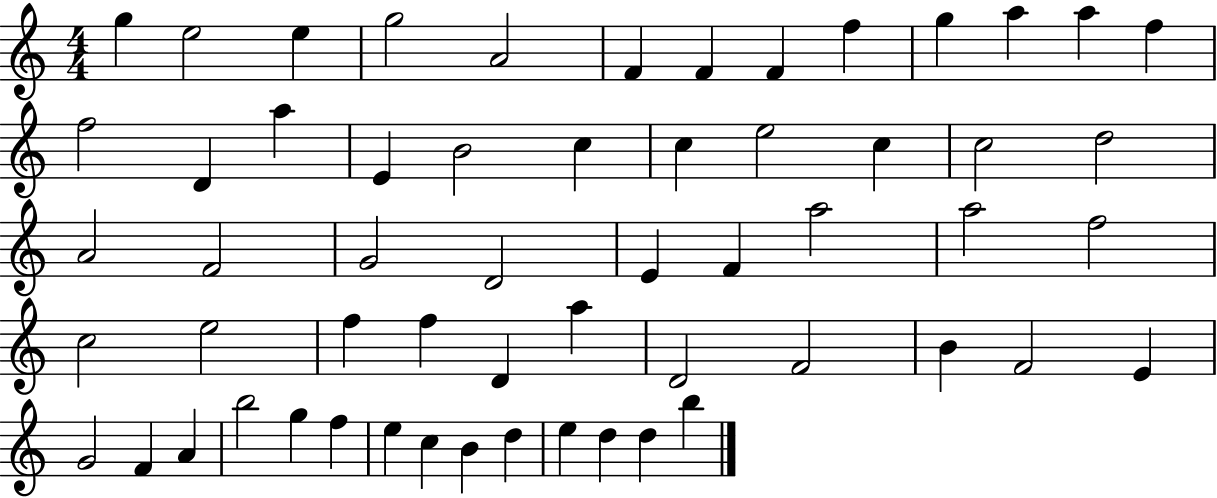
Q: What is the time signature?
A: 4/4